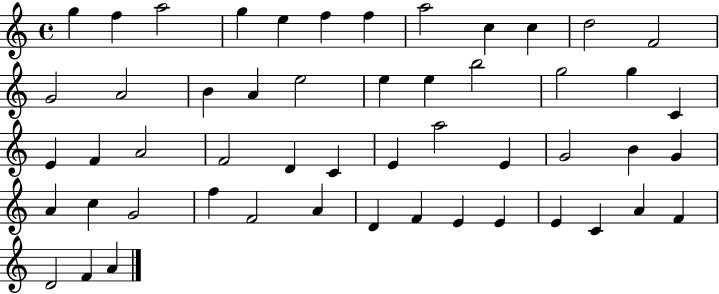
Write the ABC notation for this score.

X:1
T:
M:C
L:1/8
K:C
g2 f2 a4 | g2 e2 f2 f2 | a4 c2 c2 | d4 F4 |
G4 A4 | B2 A2 e4 | e2 e2 b4 | g4 g2 C2 |
E2 F2 A4 | F4 D2 C2 | E2 a4 E2 | G4 B2 G2 |
A2 c2 G4 | f2 F4 A2 | D2 F2 E2 E2 | E2 C2 A2 F2 |
D4 F2 A2 |]